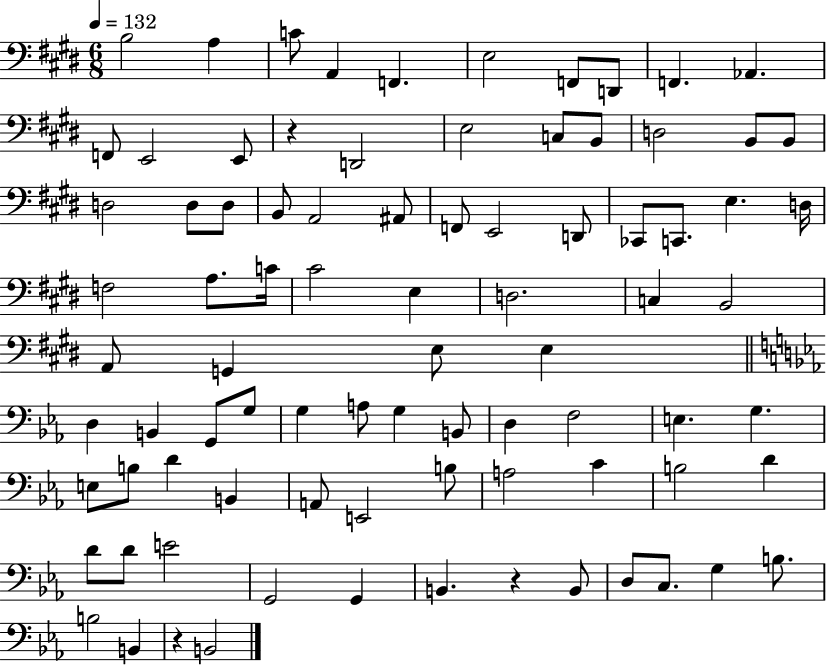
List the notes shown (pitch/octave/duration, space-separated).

B3/h A3/q C4/e A2/q F2/q. E3/h F2/e D2/e F2/q. Ab2/q. F2/e E2/h E2/e R/q D2/h E3/h C3/e B2/e D3/h B2/e B2/e D3/h D3/e D3/e B2/e A2/h A#2/e F2/e E2/h D2/e Cb2/e C2/e. E3/q. D3/s F3/h A3/e. C4/s C#4/h E3/q D3/h. C3/q B2/h A2/e G2/q E3/e E3/q D3/q B2/q G2/e G3/e G3/q A3/e G3/q B2/e D3/q F3/h E3/q. G3/q. E3/e B3/e D4/q B2/q A2/e E2/h B3/e A3/h C4/q B3/h D4/q D4/e D4/e E4/h G2/h G2/q B2/q. R/q B2/e D3/e C3/e. G3/q B3/e. B3/h B2/q R/q B2/h